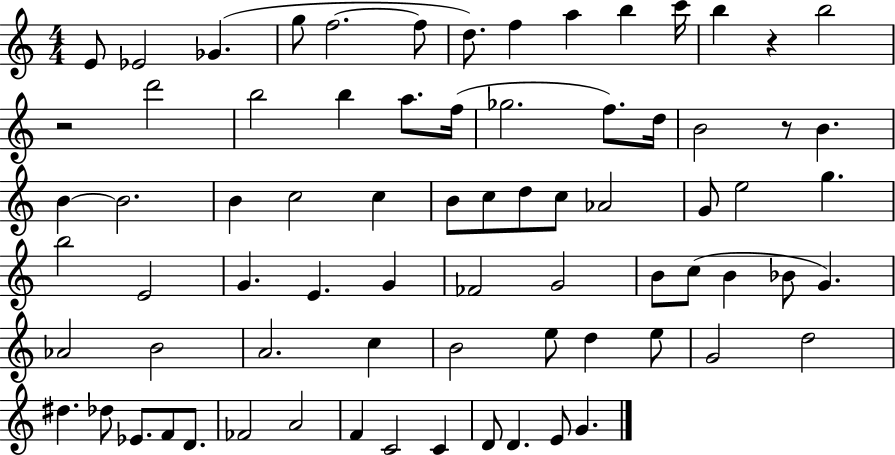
{
  \clef treble
  \numericTimeSignature
  \time 4/4
  \key c \major
  e'8 ees'2 ges'4.( | g''8 f''2.~ f''8 | d''8.) f''4 a''4 b''4 c'''16 | b''4 r4 b''2 | \break r2 d'''2 | b''2 b''4 a''8. f''16( | ges''2. f''8.) d''16 | b'2 r8 b'4. | \break b'4~ b'2. | b'4 c''2 c''4 | b'8 c''8 d''8 c''8 aes'2 | g'8 e''2 g''4. | \break b''2 e'2 | g'4. e'4. g'4 | fes'2 g'2 | b'8 c''8( b'4 bes'8 g'4.) | \break aes'2 b'2 | a'2. c''4 | b'2 e''8 d''4 e''8 | g'2 d''2 | \break dis''4. des''8 ees'8. f'8 d'8. | fes'2 a'2 | f'4 c'2 c'4 | d'8 d'4. e'8 g'4. | \break \bar "|."
}